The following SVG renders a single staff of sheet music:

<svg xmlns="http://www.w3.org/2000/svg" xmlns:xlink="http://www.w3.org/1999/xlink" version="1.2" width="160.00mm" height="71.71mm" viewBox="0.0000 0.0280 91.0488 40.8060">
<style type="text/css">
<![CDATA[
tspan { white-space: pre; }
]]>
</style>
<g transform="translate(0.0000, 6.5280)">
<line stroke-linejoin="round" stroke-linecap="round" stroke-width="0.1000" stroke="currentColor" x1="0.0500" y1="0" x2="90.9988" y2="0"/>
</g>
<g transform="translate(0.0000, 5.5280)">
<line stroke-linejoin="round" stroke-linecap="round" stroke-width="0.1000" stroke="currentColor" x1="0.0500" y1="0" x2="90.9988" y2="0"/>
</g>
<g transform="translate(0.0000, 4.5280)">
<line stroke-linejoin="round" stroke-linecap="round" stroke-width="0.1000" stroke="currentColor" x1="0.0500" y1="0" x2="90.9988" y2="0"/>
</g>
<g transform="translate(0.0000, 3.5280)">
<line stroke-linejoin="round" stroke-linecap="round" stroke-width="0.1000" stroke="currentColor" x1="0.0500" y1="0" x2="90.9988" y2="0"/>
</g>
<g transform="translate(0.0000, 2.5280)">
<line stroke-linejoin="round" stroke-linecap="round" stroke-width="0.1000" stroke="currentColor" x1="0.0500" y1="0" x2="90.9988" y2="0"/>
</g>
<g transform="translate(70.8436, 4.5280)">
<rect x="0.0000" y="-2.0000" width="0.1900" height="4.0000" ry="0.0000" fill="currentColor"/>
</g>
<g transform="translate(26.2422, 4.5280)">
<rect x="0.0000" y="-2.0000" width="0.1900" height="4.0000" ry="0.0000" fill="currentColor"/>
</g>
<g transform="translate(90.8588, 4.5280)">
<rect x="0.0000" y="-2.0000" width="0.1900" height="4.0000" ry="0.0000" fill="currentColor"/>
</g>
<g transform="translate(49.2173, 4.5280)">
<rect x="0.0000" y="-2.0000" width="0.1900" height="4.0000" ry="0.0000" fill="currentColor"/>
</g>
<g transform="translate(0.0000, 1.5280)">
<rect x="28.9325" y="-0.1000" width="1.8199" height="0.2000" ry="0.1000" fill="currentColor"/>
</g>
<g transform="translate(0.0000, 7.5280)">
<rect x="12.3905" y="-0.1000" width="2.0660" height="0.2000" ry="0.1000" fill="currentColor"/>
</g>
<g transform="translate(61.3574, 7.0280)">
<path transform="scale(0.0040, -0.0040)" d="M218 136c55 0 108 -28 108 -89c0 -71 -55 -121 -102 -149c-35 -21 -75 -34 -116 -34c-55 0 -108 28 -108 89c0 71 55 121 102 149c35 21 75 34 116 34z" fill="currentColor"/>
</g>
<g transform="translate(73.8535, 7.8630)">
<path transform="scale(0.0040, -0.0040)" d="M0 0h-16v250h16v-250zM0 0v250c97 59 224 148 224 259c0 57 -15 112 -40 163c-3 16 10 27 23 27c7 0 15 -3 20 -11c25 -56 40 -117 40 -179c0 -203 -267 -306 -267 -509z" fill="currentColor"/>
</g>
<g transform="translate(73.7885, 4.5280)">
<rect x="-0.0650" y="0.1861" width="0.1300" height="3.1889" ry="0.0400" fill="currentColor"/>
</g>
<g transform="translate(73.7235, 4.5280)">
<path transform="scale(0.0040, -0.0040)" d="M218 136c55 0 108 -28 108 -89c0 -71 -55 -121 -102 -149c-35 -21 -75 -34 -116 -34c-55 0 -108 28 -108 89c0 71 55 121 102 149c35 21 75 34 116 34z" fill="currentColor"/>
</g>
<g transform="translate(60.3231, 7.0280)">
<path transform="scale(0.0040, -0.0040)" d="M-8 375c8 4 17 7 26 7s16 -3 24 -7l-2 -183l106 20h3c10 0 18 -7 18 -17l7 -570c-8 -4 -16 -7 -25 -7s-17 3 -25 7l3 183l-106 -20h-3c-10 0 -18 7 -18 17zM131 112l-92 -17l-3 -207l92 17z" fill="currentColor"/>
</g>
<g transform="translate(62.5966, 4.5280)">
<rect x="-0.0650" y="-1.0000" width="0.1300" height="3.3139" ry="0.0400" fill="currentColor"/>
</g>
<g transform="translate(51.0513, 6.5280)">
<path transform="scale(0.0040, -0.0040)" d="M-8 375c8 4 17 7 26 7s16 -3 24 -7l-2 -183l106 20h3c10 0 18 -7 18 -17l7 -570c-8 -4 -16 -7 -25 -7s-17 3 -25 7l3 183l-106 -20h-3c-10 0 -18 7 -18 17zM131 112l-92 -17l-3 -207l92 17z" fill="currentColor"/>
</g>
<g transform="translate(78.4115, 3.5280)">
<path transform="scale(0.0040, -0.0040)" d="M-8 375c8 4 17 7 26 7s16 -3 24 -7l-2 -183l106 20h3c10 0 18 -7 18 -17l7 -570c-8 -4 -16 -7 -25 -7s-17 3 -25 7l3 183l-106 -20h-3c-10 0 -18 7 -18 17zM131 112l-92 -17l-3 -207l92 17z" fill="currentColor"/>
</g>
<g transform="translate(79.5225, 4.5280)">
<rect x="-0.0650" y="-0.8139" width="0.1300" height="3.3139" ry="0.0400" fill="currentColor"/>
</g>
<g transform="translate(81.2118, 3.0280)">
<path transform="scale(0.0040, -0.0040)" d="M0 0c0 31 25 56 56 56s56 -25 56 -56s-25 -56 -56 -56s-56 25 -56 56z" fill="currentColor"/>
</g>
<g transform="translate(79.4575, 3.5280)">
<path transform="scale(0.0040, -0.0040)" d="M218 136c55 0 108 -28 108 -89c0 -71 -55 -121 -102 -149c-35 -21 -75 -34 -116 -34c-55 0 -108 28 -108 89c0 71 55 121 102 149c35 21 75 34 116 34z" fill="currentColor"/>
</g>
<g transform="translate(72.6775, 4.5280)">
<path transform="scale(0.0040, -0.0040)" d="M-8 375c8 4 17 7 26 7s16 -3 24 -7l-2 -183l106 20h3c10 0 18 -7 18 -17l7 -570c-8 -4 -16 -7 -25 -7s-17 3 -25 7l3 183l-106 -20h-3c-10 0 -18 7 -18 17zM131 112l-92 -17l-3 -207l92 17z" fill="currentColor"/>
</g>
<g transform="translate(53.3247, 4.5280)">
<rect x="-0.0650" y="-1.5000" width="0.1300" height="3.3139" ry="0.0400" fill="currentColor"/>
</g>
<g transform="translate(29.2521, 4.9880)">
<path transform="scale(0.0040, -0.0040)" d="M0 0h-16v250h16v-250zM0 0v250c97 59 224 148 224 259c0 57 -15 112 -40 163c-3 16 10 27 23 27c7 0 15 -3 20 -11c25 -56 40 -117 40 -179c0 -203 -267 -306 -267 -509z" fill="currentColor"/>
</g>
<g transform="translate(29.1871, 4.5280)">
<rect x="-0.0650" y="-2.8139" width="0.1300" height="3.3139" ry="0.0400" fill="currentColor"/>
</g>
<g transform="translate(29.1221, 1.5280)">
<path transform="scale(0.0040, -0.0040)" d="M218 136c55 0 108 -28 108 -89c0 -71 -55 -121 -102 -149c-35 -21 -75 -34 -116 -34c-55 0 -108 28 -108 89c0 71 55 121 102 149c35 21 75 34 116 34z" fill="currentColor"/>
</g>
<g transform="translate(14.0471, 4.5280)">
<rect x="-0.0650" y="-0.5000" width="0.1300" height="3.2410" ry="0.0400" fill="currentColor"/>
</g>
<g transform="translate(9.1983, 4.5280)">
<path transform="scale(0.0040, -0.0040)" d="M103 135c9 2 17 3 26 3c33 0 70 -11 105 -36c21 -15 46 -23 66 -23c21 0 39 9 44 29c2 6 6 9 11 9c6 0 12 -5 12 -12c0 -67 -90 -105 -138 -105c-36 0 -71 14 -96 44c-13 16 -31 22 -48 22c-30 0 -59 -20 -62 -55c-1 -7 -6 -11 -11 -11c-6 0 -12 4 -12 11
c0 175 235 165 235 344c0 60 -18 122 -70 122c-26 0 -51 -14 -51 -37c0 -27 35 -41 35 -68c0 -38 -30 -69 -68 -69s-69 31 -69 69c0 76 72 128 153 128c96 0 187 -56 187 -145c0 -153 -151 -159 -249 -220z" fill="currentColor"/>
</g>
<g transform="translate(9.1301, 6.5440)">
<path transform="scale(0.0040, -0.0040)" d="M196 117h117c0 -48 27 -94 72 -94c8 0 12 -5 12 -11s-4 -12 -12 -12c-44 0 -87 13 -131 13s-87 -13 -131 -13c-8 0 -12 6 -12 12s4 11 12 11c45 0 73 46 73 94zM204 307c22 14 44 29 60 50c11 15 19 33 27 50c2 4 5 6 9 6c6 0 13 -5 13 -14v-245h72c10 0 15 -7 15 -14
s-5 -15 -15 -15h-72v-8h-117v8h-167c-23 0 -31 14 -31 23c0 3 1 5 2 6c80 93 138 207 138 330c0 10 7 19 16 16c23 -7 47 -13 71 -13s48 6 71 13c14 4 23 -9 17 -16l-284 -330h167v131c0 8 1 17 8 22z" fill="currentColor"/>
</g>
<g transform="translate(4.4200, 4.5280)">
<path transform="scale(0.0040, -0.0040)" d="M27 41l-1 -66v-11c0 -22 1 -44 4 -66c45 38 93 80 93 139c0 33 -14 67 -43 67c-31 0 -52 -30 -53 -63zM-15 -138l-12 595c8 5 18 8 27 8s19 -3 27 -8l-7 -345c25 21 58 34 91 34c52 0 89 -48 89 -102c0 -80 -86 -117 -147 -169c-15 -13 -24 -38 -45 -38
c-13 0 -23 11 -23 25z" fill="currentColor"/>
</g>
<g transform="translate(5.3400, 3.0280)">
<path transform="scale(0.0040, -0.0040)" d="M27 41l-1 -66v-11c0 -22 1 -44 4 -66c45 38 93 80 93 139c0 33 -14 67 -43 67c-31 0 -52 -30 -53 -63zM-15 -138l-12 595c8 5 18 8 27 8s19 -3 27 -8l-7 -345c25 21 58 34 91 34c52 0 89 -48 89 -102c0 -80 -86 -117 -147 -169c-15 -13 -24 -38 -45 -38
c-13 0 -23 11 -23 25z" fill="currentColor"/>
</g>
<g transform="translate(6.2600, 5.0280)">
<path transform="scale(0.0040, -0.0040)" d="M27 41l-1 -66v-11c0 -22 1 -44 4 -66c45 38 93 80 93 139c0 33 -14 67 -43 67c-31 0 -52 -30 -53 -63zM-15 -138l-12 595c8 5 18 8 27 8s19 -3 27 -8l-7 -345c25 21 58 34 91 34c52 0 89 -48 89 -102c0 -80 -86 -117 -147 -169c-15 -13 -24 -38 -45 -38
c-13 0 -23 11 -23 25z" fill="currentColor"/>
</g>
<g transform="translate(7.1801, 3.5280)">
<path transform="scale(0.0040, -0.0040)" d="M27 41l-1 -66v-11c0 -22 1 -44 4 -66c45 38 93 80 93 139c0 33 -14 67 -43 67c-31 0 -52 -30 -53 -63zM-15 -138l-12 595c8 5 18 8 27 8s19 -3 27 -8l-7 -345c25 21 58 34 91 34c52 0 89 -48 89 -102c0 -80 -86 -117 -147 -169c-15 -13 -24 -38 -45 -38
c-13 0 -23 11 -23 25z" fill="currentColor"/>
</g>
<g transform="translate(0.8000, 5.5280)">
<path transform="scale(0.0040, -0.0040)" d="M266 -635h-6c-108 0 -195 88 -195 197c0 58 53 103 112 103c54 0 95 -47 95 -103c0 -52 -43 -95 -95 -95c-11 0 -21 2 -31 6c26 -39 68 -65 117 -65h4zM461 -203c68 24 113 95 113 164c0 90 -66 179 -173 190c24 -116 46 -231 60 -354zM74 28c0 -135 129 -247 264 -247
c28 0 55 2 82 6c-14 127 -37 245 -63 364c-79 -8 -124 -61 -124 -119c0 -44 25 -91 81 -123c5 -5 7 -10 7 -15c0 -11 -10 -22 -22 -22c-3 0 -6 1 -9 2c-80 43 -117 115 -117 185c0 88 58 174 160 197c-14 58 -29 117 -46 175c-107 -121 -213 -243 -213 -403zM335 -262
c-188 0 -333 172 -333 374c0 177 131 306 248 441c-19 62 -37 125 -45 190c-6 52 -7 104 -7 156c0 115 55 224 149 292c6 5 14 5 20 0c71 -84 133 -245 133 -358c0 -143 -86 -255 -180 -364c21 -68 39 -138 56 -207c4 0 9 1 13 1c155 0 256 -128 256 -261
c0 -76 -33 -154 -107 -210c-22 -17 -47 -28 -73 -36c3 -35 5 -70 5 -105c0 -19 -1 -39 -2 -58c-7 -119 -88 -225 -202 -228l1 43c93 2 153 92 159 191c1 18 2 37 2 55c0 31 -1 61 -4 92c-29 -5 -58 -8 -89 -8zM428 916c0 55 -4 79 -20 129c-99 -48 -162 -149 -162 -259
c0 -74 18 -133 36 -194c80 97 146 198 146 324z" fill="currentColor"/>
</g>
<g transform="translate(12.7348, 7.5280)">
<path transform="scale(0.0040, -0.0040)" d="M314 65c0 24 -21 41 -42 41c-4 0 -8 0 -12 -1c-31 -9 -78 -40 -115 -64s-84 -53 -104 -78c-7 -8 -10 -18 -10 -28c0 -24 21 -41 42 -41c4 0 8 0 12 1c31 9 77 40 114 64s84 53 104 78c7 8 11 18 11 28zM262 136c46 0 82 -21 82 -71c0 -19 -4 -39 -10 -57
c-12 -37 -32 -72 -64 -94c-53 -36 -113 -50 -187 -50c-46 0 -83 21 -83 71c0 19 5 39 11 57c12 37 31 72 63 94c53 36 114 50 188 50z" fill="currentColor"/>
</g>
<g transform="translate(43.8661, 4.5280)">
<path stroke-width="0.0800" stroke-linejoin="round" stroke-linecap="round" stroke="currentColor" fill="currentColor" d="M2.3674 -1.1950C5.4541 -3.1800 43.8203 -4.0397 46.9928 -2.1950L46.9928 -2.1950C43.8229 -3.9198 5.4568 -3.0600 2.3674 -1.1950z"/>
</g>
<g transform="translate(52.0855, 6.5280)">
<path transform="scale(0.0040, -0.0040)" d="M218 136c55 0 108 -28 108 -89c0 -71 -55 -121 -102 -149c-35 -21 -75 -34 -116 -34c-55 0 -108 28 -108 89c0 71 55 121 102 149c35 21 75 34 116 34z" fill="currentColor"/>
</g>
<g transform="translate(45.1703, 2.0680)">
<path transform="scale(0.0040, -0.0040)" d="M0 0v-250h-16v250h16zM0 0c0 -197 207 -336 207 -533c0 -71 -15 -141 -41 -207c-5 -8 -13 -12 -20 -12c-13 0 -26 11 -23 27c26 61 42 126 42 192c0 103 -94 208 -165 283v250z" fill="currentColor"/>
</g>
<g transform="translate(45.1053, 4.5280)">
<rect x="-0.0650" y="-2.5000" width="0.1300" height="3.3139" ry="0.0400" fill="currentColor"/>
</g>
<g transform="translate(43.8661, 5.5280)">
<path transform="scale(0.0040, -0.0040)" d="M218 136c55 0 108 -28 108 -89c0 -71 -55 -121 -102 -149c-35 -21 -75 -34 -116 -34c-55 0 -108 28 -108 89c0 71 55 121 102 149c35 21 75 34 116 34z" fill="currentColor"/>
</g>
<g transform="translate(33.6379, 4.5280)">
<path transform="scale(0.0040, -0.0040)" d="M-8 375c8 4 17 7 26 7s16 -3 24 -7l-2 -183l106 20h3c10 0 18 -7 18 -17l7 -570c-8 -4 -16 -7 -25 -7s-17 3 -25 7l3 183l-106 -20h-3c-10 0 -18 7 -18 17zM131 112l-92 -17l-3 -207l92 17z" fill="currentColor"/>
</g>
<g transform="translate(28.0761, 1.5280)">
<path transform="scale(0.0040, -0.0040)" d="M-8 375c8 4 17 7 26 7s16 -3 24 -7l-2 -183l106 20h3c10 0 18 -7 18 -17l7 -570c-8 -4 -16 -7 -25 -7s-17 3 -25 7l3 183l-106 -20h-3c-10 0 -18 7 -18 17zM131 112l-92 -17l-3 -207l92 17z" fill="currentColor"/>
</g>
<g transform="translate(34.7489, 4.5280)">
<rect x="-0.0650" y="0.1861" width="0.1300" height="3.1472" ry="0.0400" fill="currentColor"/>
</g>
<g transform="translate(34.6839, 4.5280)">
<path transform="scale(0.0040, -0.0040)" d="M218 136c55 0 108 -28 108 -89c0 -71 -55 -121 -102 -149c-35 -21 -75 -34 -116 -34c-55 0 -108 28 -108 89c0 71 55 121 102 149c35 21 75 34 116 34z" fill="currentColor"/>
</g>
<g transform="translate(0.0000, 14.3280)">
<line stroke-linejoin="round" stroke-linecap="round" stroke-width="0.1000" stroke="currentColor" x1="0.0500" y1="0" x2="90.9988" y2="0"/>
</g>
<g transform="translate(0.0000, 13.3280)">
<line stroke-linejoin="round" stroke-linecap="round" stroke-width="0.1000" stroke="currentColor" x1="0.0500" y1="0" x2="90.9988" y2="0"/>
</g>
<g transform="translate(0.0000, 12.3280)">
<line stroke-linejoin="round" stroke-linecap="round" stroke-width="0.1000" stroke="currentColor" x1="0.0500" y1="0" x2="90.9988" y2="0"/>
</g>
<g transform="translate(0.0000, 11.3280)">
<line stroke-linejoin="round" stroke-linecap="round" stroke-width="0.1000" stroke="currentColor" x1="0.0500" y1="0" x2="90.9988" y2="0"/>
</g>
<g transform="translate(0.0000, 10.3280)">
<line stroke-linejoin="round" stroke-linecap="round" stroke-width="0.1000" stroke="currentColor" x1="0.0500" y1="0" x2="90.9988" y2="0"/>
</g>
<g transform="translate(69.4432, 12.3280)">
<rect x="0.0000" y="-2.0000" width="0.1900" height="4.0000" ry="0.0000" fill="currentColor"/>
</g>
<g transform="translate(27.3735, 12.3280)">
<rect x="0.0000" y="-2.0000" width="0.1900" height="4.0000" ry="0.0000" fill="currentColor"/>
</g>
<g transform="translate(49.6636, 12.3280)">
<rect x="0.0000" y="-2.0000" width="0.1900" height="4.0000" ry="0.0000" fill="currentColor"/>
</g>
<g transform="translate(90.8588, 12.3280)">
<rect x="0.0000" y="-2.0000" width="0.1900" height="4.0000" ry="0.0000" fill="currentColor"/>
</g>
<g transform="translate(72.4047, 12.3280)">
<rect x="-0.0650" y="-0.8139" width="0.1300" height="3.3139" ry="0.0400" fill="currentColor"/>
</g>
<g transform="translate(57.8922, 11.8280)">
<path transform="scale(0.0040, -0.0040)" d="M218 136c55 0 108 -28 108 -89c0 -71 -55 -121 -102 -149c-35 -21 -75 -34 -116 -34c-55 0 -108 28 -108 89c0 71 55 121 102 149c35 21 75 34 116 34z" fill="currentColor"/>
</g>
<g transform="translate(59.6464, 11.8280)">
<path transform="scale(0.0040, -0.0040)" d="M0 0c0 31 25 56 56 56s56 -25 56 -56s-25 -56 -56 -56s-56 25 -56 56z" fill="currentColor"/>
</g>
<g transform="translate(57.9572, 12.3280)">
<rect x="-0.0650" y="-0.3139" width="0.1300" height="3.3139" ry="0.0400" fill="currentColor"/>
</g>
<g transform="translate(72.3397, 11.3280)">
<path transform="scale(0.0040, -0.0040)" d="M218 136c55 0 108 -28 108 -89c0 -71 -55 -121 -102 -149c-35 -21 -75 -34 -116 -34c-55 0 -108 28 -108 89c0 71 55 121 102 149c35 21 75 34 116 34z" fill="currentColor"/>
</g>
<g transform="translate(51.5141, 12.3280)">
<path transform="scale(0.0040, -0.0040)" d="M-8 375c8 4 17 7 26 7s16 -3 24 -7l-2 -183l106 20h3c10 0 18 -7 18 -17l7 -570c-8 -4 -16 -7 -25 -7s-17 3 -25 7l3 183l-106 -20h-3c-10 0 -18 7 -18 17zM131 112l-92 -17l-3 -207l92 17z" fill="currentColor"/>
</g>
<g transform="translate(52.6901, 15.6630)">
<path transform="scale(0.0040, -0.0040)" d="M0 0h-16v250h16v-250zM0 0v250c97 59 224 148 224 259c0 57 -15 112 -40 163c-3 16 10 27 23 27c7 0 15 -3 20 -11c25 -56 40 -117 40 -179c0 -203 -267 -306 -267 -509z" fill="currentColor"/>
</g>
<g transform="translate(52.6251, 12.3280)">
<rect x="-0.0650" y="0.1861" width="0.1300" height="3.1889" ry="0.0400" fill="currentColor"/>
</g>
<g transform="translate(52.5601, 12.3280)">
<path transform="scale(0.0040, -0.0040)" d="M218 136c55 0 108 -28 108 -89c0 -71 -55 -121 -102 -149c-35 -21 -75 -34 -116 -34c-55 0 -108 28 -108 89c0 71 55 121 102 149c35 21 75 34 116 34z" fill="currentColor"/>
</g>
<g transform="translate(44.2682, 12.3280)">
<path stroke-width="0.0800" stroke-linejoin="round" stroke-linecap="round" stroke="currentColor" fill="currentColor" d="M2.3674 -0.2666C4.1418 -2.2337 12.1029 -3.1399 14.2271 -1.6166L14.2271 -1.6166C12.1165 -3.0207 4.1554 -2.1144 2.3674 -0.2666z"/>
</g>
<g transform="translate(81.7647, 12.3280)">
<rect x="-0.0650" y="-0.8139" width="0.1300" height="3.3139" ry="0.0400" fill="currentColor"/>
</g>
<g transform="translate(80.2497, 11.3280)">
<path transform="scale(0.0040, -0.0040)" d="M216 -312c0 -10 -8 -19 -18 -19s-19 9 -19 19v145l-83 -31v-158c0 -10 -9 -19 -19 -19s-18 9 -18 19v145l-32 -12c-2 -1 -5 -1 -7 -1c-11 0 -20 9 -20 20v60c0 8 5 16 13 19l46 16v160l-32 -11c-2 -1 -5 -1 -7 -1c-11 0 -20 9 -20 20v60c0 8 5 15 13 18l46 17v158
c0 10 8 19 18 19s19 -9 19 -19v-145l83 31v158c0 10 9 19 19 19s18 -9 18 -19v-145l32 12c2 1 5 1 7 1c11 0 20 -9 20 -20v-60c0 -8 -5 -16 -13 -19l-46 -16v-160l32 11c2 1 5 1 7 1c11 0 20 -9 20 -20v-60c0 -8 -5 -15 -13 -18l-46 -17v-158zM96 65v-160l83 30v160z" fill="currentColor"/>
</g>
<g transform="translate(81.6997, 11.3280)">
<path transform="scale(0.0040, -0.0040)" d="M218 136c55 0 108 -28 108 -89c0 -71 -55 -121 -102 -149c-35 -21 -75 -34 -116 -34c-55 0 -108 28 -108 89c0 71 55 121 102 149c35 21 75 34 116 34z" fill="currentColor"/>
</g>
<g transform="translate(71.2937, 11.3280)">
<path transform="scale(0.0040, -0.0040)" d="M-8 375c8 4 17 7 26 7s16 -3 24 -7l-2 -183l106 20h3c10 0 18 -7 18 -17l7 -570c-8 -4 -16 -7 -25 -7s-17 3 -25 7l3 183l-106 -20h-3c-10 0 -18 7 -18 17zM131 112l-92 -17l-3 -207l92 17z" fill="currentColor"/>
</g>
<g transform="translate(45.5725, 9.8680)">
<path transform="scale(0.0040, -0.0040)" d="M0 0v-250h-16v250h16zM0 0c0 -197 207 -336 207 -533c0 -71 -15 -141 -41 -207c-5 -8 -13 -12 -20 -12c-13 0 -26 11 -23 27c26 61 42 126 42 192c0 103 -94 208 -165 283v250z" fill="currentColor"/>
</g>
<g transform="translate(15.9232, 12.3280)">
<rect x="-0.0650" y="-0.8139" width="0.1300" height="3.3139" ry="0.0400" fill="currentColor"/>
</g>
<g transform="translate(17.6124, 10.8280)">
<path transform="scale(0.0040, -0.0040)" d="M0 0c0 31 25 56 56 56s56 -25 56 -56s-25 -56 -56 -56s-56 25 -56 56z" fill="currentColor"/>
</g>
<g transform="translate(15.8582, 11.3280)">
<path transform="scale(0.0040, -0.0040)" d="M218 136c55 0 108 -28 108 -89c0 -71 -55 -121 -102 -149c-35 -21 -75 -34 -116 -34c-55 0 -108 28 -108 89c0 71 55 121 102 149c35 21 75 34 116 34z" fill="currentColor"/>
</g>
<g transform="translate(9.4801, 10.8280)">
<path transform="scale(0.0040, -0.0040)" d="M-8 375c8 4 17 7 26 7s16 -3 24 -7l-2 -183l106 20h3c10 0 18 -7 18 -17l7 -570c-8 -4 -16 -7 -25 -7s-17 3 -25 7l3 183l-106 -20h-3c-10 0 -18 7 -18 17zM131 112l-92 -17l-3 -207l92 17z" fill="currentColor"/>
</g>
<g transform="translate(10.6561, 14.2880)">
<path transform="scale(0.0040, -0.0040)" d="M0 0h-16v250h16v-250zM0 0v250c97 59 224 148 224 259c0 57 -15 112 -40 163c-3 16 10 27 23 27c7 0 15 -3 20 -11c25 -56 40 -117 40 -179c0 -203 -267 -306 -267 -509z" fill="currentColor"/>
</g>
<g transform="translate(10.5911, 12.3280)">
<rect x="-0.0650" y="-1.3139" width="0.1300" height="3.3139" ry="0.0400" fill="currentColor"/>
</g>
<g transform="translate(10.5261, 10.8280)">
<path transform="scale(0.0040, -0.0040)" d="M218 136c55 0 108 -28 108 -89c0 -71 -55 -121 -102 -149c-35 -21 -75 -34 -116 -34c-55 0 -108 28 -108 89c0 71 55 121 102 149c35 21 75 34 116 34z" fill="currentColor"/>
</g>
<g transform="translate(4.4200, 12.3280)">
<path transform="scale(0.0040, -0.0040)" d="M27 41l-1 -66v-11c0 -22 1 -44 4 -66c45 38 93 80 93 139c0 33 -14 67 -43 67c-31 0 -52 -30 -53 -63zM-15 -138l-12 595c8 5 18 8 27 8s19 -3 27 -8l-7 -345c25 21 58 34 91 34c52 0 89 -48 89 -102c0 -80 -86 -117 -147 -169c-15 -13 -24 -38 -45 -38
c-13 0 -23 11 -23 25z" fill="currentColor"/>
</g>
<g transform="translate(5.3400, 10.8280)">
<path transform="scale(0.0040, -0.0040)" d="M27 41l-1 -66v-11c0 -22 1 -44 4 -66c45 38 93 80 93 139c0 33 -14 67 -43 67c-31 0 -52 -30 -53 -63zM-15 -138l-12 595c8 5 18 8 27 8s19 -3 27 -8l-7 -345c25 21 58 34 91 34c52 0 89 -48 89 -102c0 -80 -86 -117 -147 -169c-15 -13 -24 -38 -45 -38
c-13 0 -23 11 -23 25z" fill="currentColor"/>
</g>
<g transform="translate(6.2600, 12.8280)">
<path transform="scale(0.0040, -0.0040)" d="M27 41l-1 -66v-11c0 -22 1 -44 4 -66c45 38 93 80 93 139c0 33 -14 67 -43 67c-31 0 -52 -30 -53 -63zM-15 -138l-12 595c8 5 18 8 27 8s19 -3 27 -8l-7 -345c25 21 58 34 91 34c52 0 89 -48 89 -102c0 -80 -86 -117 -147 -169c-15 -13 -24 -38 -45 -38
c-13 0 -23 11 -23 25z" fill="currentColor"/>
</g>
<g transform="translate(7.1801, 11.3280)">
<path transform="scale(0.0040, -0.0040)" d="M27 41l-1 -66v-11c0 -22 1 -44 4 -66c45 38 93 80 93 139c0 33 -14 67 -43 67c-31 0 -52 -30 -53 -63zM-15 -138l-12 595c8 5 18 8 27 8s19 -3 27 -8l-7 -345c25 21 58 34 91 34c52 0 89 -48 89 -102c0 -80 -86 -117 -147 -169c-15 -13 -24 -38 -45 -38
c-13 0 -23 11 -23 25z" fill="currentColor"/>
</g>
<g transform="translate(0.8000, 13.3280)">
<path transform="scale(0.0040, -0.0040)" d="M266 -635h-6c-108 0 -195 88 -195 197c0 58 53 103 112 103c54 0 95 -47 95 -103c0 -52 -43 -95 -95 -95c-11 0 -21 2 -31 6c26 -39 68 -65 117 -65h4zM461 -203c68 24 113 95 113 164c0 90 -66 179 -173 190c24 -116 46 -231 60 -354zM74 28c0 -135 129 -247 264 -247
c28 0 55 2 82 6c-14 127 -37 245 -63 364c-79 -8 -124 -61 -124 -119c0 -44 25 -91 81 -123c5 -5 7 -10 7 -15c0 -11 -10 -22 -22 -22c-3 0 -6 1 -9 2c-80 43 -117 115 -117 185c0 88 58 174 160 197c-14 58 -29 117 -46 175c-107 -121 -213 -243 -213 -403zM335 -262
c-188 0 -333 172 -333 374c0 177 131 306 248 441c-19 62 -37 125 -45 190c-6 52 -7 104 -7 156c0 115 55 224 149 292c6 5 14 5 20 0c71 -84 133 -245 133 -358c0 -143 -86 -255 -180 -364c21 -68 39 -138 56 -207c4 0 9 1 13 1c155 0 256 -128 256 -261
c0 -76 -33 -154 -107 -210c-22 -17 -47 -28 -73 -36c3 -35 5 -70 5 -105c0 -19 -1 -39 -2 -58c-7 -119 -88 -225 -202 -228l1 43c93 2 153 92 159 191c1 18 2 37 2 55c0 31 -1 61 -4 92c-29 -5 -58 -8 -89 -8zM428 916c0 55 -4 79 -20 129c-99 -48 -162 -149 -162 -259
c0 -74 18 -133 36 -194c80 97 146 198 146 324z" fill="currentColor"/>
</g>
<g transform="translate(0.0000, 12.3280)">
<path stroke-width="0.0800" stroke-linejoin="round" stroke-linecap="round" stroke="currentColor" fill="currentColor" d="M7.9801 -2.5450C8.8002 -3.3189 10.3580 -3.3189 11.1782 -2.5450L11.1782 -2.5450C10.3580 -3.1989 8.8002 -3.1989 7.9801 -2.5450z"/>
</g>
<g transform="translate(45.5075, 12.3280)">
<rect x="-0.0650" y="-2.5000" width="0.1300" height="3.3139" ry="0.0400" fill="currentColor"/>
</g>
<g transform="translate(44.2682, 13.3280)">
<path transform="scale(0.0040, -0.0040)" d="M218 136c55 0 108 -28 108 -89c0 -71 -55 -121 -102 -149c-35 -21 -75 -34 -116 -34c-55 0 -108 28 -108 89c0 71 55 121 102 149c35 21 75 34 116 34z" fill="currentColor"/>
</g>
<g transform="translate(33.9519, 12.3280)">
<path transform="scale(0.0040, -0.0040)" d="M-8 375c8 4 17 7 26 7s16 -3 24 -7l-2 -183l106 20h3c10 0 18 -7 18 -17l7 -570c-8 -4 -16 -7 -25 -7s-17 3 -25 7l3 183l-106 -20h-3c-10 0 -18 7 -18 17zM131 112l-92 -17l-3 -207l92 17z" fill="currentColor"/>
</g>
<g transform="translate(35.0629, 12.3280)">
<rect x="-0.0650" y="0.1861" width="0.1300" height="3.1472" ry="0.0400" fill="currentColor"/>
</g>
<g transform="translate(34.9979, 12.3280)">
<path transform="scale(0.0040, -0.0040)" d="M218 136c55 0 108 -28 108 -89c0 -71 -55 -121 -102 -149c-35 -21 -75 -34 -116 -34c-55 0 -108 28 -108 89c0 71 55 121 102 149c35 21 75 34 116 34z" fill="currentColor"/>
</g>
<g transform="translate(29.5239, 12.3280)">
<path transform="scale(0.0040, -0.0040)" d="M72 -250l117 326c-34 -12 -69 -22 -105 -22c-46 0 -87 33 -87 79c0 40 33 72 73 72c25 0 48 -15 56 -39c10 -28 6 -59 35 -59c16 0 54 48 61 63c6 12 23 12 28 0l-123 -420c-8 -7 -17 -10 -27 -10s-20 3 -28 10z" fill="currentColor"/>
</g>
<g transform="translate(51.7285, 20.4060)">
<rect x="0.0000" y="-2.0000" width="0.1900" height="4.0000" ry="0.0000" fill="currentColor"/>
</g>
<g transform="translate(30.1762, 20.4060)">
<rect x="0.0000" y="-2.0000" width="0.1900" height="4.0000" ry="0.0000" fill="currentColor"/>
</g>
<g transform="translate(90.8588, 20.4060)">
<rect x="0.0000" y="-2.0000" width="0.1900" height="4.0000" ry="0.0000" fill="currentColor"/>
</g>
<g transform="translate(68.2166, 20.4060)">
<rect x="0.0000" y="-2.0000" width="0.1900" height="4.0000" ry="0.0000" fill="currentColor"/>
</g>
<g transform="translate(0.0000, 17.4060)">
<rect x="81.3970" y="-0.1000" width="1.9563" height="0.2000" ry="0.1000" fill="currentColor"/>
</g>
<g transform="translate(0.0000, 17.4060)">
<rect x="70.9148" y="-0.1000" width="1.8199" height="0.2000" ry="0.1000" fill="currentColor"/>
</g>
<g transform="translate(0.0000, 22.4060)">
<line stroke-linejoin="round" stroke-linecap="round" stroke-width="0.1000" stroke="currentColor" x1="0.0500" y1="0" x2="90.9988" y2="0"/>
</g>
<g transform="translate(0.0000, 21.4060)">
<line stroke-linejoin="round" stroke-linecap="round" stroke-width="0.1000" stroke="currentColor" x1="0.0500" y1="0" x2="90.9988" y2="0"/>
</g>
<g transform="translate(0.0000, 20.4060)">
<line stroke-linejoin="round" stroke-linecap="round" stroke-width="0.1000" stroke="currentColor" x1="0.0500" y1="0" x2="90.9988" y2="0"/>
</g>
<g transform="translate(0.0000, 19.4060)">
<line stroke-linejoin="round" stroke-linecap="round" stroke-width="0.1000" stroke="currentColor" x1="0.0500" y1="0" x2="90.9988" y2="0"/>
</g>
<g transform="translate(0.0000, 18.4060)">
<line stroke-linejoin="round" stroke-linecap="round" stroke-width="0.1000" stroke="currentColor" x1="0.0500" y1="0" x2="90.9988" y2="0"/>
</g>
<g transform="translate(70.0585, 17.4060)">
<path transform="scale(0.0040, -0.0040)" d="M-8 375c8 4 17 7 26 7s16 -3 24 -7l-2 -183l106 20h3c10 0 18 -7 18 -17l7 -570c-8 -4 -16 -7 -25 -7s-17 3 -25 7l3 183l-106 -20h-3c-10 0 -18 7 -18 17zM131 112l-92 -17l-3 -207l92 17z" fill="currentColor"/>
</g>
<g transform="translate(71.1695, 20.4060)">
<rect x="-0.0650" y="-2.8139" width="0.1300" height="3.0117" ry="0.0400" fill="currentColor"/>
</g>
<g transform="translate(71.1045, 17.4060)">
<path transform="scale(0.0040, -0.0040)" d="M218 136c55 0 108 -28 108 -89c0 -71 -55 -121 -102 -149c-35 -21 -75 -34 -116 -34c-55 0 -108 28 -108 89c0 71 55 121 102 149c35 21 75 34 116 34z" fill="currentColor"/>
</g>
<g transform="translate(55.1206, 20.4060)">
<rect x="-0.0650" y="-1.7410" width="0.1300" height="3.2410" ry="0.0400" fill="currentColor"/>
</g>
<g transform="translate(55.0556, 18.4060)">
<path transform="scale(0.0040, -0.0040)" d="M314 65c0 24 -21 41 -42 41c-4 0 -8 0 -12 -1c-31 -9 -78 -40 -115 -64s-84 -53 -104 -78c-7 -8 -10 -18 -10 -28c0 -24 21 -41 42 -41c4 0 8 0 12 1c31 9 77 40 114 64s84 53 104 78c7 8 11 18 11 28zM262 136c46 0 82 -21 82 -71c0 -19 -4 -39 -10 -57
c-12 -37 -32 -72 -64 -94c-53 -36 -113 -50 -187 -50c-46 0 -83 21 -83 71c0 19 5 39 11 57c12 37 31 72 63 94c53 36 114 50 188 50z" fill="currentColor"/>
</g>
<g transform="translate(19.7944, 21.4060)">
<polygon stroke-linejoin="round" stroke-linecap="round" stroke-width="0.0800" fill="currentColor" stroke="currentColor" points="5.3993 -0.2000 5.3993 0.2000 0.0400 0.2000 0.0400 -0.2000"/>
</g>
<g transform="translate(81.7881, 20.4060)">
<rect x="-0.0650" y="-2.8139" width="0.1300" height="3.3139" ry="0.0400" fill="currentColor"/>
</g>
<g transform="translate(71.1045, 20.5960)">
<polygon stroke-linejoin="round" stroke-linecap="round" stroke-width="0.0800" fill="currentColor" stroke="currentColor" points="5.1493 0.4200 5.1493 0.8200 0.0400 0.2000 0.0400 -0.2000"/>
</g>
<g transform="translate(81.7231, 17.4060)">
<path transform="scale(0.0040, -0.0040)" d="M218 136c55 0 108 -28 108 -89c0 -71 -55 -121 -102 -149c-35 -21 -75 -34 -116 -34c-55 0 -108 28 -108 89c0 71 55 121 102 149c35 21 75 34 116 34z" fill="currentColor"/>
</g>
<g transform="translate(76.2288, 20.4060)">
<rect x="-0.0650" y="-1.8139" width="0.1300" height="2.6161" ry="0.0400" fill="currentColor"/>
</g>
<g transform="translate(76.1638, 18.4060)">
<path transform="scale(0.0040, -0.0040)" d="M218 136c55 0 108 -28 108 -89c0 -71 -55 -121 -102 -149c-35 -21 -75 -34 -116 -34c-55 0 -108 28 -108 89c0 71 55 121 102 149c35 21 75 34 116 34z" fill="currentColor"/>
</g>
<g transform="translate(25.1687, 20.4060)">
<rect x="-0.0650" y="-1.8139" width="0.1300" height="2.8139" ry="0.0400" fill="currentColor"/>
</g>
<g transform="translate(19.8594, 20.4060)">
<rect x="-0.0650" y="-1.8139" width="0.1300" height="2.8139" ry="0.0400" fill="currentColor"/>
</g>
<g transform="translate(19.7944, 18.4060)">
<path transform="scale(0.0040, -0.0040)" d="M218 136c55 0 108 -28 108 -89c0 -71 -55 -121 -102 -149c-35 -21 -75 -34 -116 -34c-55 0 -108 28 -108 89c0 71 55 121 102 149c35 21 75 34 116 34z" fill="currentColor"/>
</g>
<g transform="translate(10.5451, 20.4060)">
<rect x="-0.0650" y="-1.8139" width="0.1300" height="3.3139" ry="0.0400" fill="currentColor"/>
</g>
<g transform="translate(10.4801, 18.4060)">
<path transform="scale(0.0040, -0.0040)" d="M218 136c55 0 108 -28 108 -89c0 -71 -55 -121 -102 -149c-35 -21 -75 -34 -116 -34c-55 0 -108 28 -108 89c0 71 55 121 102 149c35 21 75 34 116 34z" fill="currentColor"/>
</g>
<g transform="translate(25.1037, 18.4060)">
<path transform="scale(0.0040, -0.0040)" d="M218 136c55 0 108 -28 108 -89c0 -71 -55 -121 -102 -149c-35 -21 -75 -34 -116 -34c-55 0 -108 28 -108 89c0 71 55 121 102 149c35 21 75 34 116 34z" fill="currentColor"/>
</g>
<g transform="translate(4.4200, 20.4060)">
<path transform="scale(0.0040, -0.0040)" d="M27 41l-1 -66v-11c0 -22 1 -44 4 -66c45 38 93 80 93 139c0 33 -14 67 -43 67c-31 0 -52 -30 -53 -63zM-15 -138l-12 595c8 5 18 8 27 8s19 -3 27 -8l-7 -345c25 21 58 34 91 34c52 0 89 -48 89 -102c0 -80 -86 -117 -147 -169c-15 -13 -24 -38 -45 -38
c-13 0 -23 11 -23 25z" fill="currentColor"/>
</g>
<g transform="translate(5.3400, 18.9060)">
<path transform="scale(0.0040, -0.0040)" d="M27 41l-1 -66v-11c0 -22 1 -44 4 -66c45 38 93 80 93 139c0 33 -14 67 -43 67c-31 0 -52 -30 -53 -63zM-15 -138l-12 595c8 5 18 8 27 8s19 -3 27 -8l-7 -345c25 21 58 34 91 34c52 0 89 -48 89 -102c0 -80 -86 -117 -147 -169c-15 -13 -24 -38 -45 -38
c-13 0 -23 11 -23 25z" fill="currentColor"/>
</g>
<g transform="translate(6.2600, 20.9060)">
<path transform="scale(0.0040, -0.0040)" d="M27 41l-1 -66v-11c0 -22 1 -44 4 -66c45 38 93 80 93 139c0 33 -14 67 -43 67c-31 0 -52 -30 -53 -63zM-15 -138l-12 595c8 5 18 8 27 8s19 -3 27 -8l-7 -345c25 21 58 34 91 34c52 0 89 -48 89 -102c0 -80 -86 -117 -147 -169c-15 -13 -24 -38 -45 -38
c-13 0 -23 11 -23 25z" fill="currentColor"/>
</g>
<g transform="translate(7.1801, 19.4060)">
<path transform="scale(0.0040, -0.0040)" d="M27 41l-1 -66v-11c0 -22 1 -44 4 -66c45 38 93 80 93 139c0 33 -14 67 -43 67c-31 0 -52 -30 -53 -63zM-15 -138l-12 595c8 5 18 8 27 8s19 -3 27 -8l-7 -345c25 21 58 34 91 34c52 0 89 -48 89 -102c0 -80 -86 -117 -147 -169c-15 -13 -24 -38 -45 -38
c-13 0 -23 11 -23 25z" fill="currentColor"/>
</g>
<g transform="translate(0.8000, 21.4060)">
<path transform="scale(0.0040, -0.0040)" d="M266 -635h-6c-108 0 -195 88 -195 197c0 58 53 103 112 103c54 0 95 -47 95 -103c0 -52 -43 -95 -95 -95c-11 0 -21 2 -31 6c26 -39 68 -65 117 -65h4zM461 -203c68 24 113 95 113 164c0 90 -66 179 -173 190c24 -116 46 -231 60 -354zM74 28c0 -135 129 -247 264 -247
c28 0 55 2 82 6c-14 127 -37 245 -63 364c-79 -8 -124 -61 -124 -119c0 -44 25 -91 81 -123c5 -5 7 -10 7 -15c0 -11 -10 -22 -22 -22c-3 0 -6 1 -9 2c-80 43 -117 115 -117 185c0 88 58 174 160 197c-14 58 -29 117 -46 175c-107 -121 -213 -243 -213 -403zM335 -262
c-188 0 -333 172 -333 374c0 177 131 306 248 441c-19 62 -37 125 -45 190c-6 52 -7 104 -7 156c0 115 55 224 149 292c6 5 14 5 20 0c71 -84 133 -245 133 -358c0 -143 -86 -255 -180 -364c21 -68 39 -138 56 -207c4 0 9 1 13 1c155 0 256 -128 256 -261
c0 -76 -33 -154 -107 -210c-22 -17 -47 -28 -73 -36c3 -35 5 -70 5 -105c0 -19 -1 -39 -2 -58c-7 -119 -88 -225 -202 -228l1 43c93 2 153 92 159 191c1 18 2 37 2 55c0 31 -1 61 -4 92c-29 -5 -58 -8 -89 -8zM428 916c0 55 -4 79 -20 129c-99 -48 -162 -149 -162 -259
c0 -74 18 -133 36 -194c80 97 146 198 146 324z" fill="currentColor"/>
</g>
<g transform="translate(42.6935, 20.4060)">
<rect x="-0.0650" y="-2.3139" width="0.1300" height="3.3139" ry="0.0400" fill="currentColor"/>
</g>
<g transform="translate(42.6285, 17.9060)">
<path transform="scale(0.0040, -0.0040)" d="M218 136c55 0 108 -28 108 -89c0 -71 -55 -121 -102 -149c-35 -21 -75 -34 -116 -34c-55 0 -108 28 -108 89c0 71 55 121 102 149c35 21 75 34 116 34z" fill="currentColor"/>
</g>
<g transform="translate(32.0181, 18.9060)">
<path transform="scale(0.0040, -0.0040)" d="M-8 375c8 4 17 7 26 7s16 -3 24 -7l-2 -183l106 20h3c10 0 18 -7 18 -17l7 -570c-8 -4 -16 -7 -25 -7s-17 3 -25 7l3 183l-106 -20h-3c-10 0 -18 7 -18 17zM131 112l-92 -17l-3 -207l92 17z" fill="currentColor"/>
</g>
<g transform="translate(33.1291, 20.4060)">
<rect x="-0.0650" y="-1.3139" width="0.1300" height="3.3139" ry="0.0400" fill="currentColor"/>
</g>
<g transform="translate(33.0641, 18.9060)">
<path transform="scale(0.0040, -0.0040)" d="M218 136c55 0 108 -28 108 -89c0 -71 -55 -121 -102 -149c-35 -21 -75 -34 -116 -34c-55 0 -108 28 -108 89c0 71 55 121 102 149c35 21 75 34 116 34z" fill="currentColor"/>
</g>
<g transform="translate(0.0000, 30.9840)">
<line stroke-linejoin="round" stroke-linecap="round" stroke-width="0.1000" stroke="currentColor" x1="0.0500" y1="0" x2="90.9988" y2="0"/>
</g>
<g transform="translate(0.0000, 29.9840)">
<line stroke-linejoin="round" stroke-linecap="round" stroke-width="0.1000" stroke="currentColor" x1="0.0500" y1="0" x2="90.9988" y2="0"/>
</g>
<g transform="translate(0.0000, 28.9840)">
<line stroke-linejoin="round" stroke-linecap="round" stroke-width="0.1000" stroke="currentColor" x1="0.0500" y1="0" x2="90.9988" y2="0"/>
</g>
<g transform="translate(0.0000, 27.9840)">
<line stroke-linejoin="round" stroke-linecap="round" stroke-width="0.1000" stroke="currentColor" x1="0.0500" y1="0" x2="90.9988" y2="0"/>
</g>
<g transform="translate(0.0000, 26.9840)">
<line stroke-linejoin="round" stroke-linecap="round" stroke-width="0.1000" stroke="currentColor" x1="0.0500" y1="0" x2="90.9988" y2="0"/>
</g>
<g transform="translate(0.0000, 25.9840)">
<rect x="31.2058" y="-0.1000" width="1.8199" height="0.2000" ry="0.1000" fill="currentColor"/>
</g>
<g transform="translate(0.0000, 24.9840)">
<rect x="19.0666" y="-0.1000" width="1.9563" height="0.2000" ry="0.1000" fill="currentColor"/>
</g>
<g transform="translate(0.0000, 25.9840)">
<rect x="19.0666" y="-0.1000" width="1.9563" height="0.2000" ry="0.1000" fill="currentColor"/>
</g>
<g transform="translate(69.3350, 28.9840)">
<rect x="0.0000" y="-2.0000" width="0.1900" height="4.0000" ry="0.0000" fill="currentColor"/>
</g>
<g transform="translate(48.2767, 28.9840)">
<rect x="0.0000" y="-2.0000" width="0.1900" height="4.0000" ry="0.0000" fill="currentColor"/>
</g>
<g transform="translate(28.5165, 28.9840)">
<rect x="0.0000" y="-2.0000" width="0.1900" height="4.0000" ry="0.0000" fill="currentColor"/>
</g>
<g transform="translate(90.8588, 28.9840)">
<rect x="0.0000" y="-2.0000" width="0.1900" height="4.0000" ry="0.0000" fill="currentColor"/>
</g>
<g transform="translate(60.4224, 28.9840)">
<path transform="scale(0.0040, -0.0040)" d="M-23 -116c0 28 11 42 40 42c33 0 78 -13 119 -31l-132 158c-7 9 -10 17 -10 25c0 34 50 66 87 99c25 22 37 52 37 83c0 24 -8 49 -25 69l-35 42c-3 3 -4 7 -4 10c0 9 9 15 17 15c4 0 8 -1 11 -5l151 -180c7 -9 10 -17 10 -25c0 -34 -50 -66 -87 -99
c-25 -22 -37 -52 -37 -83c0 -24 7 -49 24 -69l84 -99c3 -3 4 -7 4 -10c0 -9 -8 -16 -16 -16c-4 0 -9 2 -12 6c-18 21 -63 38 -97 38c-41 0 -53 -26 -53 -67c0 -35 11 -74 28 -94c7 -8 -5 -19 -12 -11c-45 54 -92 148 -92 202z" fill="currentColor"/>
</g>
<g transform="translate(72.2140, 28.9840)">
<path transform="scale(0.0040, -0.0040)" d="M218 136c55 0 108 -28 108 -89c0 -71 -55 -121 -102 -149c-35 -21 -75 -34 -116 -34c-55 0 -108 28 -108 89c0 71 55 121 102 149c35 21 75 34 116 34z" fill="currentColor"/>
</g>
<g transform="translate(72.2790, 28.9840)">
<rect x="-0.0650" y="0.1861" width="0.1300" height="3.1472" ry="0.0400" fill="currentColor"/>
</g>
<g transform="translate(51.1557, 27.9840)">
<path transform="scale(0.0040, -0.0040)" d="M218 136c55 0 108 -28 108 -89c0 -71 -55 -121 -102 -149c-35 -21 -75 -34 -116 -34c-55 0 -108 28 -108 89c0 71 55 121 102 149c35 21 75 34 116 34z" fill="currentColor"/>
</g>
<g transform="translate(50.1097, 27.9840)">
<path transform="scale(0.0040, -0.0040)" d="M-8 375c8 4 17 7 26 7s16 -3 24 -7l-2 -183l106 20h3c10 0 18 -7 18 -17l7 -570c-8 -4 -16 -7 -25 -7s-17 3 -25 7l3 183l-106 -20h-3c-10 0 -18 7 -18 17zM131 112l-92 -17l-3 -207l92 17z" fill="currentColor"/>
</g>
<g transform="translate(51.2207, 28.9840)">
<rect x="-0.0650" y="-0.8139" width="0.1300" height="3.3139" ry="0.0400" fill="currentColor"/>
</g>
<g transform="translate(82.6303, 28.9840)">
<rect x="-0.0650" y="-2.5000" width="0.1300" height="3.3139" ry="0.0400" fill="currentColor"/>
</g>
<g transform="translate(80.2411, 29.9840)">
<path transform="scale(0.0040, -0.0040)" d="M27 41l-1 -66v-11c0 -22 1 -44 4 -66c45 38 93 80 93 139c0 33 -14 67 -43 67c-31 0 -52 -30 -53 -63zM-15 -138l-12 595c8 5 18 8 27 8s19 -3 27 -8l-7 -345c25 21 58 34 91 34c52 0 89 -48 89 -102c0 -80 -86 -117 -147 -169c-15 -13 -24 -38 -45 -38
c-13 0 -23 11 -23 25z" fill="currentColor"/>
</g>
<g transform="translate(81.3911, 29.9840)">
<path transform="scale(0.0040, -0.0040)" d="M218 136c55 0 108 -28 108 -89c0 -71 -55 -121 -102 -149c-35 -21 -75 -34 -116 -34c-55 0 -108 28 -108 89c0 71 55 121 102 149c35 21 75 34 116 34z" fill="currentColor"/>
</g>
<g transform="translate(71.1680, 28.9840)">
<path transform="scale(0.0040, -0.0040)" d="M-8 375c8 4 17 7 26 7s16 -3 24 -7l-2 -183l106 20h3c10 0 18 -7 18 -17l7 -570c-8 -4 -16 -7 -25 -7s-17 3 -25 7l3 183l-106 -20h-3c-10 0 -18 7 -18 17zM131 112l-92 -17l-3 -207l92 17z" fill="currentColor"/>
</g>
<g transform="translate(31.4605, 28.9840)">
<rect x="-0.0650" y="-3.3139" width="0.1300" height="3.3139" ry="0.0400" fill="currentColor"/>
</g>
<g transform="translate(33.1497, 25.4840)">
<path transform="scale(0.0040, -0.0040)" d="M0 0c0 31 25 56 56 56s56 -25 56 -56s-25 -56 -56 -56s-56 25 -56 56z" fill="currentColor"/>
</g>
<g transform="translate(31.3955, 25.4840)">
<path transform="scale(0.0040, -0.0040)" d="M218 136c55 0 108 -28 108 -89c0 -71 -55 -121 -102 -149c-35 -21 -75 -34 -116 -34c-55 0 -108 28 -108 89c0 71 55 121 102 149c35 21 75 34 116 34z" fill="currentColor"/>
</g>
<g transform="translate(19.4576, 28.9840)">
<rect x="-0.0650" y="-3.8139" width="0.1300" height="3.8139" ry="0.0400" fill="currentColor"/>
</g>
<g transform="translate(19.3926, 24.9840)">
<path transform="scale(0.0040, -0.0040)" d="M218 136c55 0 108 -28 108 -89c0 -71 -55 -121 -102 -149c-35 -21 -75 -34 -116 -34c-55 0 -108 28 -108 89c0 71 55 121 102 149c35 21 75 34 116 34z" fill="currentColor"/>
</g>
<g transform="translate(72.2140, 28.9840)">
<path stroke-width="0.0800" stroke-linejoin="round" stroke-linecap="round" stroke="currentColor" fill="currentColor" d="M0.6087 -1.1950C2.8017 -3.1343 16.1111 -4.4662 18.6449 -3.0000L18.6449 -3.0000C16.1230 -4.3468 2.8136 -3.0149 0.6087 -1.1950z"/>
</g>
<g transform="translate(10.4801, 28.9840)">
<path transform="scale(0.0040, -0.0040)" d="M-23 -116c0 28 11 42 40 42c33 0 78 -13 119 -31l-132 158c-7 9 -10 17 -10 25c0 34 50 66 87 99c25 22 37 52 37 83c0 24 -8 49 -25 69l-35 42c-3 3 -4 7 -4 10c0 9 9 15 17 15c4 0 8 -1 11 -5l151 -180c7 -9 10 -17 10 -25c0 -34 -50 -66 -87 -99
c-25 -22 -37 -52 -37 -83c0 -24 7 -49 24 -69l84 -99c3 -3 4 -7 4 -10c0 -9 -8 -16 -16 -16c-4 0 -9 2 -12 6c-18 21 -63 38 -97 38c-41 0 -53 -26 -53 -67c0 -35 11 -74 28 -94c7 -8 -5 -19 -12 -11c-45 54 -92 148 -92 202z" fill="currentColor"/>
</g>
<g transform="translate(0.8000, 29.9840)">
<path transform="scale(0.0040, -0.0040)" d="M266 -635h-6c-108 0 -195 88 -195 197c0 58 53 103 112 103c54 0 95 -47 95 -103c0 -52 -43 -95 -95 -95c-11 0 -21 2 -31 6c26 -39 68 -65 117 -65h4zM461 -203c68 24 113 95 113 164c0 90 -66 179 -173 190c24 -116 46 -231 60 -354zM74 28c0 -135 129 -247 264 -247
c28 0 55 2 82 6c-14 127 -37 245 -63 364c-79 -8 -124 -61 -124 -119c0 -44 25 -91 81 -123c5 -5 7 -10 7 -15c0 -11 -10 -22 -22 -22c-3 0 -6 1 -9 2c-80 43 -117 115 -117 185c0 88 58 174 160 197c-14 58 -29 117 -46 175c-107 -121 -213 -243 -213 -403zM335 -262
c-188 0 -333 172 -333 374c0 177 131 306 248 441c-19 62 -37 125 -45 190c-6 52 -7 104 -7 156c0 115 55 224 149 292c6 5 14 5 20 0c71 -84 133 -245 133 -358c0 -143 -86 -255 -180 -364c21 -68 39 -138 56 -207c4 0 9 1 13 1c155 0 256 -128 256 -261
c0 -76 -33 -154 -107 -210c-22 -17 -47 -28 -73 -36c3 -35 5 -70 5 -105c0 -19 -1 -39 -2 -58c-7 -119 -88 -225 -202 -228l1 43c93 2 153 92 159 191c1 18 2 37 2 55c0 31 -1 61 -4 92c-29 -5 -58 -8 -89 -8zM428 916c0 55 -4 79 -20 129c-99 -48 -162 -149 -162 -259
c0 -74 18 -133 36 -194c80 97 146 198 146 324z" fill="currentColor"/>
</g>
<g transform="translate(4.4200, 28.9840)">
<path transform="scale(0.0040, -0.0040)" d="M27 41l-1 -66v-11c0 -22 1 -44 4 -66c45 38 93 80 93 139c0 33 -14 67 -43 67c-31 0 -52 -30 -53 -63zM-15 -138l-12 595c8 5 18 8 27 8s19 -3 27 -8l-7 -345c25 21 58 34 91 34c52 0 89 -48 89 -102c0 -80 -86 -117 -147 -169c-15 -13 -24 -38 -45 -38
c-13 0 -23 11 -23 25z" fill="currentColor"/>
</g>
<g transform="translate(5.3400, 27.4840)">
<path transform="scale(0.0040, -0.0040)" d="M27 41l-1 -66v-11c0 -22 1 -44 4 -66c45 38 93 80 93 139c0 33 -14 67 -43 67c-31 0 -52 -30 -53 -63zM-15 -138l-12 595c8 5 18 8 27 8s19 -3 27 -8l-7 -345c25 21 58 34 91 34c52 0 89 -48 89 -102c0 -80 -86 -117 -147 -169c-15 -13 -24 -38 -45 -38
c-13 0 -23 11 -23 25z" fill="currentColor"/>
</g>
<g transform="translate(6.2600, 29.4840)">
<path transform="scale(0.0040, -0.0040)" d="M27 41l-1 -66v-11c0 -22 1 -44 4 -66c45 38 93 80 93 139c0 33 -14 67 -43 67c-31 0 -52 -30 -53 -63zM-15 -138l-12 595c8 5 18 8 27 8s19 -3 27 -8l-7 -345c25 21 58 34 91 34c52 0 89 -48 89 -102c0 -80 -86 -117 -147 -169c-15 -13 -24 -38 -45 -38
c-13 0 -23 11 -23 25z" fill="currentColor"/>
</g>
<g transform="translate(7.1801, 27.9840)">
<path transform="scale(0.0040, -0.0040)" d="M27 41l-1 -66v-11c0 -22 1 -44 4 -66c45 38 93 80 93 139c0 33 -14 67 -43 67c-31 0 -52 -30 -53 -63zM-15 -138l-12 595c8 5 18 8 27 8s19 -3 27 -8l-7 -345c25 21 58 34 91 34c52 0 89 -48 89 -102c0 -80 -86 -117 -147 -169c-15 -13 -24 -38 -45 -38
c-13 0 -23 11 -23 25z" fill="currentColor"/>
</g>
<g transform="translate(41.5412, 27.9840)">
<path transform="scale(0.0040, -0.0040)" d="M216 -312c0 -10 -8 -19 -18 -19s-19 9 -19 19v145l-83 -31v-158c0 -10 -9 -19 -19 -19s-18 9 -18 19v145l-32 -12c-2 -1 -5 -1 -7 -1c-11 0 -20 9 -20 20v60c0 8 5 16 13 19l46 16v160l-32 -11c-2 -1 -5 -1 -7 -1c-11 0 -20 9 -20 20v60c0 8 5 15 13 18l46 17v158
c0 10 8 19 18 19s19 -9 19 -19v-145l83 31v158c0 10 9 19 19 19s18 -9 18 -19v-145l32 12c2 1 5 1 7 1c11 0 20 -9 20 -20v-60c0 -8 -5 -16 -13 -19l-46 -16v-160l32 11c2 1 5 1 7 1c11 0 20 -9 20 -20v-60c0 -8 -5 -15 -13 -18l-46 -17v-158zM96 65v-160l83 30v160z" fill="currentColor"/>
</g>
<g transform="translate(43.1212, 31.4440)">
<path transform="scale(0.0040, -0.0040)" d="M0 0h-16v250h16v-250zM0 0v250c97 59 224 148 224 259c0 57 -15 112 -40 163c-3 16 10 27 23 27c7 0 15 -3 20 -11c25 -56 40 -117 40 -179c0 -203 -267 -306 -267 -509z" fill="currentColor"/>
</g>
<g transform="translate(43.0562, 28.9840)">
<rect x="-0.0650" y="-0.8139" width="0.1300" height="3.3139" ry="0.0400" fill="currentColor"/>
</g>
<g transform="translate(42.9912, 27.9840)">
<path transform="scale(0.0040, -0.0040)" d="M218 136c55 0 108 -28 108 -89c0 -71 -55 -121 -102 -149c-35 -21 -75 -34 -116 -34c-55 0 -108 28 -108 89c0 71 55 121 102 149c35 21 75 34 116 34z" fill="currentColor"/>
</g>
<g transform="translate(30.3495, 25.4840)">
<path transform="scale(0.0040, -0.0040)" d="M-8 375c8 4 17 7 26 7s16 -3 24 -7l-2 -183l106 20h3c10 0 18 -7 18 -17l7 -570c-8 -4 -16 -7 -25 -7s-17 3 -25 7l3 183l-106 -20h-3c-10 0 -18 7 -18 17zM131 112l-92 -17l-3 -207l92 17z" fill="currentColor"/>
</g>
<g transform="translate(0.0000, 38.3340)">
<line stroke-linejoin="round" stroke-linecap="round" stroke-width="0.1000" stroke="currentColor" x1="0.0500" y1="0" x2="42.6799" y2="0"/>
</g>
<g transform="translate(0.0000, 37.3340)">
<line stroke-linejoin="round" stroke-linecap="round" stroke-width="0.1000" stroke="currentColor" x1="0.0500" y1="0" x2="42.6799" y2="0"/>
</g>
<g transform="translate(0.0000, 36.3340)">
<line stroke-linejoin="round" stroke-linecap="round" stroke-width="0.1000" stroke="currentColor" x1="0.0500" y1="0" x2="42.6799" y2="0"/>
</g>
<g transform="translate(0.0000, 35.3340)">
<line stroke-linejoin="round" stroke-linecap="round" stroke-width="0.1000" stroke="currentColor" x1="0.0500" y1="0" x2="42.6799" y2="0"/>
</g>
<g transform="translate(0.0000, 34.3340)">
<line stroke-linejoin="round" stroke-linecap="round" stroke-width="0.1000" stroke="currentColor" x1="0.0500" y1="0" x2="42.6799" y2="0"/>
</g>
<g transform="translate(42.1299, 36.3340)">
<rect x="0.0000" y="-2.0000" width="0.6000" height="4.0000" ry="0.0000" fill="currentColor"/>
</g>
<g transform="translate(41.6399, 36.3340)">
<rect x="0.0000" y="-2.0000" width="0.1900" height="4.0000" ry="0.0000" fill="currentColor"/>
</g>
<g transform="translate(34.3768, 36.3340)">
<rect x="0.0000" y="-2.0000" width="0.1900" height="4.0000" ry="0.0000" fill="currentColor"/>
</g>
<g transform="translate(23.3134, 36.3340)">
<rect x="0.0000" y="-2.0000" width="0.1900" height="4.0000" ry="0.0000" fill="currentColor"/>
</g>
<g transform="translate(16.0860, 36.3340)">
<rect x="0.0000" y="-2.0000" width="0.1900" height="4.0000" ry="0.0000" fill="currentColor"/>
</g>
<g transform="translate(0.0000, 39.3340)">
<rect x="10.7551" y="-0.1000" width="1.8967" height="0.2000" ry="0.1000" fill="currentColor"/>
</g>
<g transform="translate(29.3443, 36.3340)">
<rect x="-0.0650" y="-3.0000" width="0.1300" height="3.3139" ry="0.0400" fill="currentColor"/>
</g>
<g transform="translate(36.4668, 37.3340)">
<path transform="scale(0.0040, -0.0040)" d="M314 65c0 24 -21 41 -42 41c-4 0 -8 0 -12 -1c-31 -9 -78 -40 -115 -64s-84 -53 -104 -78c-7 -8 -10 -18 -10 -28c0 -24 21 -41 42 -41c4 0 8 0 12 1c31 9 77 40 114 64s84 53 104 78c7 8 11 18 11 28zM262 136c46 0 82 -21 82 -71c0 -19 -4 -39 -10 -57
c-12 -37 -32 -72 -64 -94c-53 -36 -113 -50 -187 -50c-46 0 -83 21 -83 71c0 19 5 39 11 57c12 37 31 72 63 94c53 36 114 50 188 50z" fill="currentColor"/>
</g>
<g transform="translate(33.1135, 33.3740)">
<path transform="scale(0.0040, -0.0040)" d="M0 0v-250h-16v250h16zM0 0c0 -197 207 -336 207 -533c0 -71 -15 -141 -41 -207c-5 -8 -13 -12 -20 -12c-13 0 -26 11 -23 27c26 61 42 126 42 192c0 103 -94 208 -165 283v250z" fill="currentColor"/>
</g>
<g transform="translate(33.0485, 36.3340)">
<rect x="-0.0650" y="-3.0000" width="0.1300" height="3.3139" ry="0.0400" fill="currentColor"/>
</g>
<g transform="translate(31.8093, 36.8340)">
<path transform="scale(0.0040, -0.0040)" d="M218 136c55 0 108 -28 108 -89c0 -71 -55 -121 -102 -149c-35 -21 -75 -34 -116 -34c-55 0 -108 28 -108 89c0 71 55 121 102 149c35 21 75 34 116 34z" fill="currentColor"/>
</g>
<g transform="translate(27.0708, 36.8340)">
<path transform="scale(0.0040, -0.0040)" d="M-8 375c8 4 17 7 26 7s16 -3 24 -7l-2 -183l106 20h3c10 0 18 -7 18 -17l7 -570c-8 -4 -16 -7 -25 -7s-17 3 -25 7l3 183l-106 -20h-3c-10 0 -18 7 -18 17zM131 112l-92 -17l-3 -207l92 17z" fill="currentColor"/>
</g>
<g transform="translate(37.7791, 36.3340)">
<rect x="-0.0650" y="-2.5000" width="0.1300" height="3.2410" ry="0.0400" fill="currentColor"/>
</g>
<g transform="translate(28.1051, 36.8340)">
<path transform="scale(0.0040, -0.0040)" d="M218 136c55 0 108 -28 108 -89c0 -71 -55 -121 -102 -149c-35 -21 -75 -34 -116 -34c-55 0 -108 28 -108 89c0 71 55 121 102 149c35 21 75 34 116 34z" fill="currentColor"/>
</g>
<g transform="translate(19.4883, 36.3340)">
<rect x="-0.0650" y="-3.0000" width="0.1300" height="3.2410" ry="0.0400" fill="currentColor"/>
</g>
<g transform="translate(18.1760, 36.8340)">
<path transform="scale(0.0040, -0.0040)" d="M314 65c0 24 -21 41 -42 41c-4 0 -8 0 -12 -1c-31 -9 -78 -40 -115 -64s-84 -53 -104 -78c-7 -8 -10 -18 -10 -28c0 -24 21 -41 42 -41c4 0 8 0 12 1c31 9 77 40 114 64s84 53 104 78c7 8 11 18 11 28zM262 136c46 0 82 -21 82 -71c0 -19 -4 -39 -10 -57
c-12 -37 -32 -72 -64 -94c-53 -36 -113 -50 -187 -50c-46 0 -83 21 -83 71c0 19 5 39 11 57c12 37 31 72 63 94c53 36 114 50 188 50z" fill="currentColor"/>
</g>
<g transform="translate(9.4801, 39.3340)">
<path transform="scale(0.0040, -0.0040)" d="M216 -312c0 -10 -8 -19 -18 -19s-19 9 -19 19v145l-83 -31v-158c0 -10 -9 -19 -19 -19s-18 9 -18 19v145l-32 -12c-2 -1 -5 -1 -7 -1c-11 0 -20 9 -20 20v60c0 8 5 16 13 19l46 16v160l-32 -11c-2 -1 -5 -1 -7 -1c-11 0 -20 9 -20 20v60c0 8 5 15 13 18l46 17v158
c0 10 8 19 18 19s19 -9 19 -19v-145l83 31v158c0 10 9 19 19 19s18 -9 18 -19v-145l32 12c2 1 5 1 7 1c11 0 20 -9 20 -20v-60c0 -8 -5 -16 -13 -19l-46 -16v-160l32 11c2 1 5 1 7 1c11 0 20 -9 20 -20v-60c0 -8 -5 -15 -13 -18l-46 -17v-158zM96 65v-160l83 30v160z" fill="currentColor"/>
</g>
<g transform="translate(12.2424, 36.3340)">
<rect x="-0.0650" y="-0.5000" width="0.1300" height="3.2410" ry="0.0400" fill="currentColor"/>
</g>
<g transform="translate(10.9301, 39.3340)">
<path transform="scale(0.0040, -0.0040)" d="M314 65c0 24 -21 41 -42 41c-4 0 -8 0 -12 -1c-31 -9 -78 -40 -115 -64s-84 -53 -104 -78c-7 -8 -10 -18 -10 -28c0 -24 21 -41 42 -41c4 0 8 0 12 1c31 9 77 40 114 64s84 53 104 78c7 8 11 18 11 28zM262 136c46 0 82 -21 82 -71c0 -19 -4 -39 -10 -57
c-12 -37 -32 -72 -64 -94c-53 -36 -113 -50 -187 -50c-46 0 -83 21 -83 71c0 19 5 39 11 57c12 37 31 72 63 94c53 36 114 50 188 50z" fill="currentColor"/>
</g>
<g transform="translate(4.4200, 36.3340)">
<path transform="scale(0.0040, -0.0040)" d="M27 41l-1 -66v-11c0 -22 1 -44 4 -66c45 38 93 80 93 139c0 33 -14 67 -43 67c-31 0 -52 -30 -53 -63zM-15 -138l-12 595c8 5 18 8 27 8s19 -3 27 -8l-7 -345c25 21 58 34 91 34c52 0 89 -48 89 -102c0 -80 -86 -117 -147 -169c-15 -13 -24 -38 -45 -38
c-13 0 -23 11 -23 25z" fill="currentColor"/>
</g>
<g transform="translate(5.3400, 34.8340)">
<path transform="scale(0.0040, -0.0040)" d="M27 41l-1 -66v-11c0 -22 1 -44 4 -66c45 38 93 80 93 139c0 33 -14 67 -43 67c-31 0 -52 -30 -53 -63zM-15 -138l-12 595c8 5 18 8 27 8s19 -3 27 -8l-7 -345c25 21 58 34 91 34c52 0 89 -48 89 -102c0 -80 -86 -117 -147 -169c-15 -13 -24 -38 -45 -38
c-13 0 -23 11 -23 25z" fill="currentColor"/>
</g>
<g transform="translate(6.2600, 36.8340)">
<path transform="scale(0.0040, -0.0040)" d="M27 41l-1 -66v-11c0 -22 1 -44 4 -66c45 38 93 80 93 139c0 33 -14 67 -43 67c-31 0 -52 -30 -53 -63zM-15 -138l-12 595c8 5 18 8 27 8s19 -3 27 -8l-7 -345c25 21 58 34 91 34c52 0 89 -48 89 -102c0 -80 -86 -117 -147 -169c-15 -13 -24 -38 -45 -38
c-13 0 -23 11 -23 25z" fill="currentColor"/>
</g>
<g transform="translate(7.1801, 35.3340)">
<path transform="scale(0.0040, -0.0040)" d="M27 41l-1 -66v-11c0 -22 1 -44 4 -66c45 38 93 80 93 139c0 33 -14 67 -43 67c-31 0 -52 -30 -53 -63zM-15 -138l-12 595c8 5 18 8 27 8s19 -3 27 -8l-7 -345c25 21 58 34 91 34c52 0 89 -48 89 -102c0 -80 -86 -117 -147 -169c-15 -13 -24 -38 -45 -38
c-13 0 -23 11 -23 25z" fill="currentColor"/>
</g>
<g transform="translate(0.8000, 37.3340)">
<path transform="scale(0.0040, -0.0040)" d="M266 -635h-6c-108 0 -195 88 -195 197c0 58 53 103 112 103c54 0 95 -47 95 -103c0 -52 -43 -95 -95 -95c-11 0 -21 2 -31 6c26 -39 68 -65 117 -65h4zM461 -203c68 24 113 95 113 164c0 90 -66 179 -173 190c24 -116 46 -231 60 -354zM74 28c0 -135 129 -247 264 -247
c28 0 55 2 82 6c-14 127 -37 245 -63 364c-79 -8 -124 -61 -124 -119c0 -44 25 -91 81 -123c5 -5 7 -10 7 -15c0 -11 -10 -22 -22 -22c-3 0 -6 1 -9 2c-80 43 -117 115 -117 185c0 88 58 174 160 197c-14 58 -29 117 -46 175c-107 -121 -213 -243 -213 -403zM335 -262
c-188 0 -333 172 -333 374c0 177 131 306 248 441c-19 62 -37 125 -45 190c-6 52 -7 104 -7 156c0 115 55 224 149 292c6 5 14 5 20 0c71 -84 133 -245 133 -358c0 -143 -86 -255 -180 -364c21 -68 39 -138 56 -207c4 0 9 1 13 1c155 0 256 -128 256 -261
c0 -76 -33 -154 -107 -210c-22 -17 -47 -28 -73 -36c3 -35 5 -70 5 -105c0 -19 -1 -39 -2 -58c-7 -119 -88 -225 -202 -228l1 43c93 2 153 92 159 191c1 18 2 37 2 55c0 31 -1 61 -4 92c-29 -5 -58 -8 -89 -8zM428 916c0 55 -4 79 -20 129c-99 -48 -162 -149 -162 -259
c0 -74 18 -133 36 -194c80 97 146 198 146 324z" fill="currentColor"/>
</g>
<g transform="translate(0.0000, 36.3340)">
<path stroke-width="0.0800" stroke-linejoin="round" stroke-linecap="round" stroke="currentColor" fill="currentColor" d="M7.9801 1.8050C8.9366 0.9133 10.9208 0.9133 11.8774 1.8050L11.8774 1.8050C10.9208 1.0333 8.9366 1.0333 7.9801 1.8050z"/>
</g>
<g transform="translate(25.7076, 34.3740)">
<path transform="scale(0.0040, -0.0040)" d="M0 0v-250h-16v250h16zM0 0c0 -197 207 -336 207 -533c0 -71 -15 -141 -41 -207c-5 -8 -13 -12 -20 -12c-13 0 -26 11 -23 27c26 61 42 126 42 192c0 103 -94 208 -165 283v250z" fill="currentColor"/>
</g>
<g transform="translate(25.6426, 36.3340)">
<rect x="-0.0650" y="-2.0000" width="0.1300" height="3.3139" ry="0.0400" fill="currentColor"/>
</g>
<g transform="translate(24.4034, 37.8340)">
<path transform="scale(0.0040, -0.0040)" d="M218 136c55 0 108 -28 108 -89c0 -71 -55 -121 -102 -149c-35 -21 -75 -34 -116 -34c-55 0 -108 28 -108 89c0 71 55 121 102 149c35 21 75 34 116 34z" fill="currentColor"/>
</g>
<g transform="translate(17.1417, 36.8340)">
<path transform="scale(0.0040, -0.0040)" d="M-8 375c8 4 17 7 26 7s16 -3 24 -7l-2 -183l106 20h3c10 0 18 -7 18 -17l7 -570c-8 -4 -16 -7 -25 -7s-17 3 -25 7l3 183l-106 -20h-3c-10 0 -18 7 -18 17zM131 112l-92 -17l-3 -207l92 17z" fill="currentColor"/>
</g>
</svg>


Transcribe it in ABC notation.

X:1
T:
M:2/4
L:1/8
K:Ab
C4 | =a =B2 (G | =E2 =D2 | =B =d3 |
=e) d3 | z =B2 (G | =B c3) | =d2 ^d2 |
f2 f f | =e2 g2 | f4 | =a f =a2 |
z2 c'2 | =b3 ^d | =d2 z2 | (=B2 _G2 |
^C4) | =A4 | F =A2 =A | G4 |]